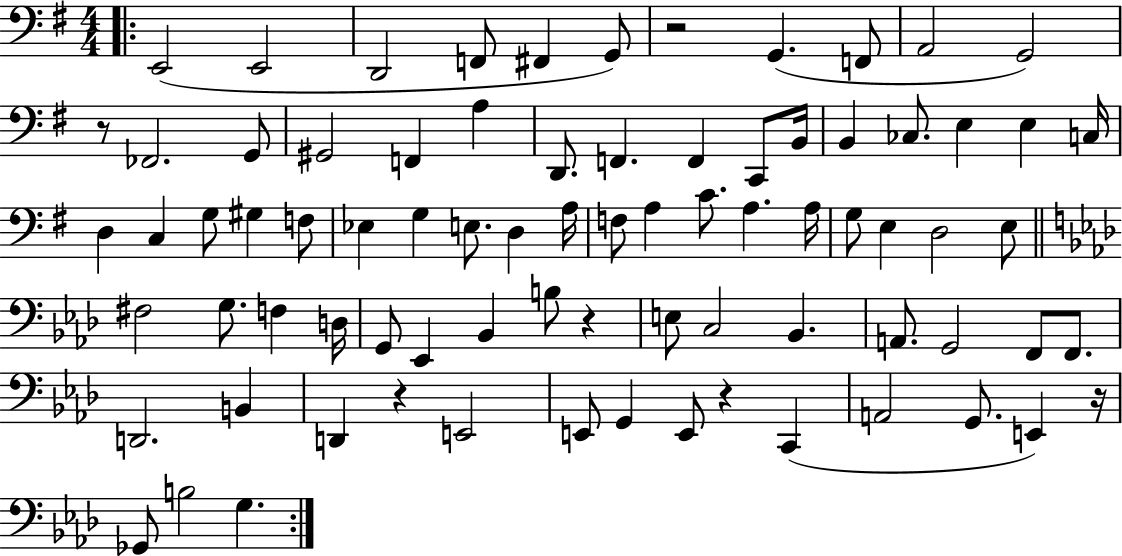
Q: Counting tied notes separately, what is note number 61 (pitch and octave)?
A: B2